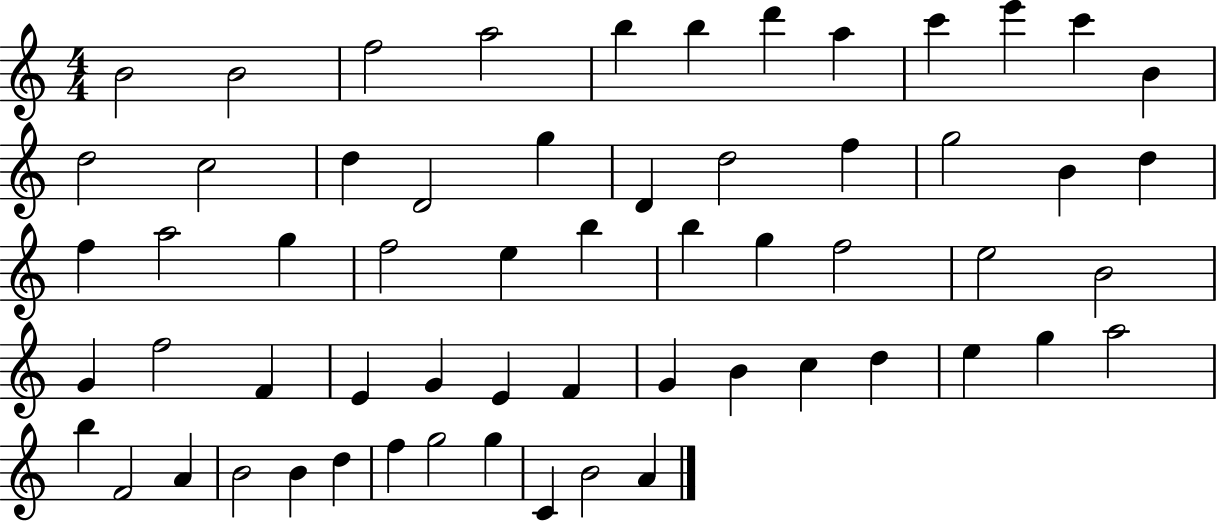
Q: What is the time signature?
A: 4/4